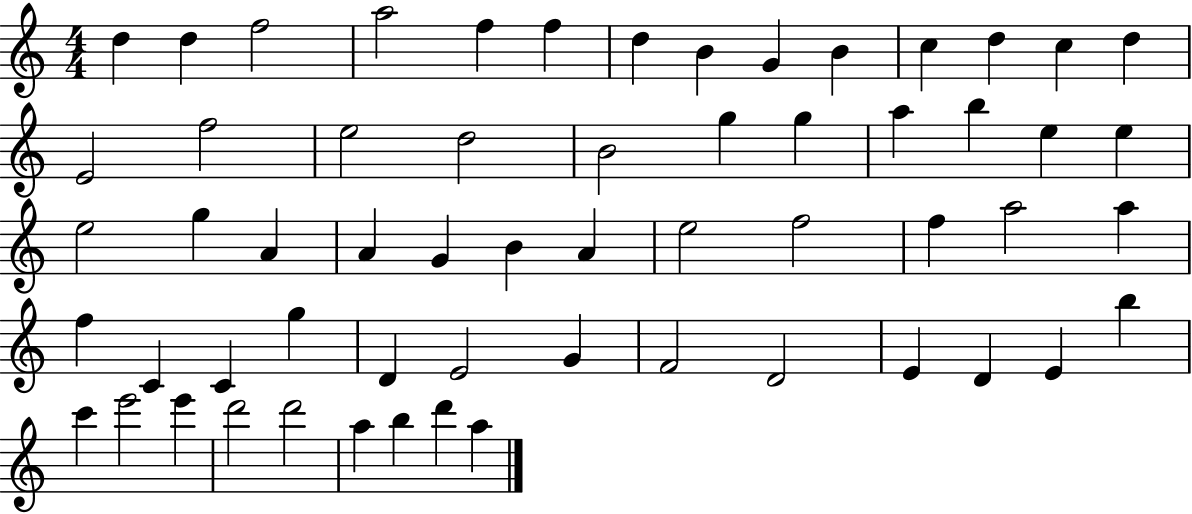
D5/q D5/q F5/h A5/h F5/q F5/q D5/q B4/q G4/q B4/q C5/q D5/q C5/q D5/q E4/h F5/h E5/h D5/h B4/h G5/q G5/q A5/q B5/q E5/q E5/q E5/h G5/q A4/q A4/q G4/q B4/q A4/q E5/h F5/h F5/q A5/h A5/q F5/q C4/q C4/q G5/q D4/q E4/h G4/q F4/h D4/h E4/q D4/q E4/q B5/q C6/q E6/h E6/q D6/h D6/h A5/q B5/q D6/q A5/q